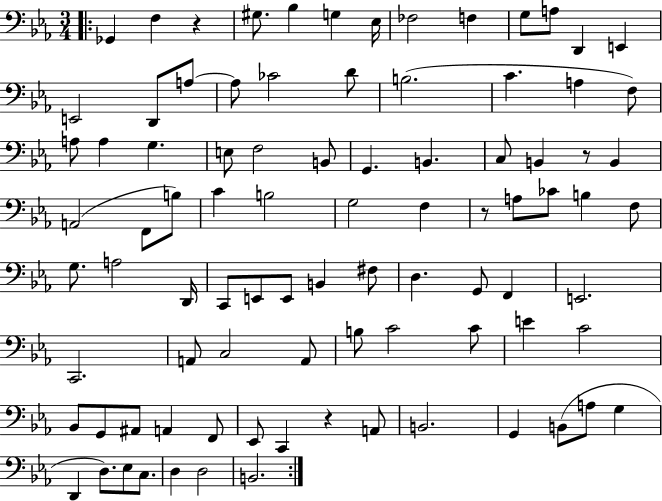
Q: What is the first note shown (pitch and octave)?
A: Gb2